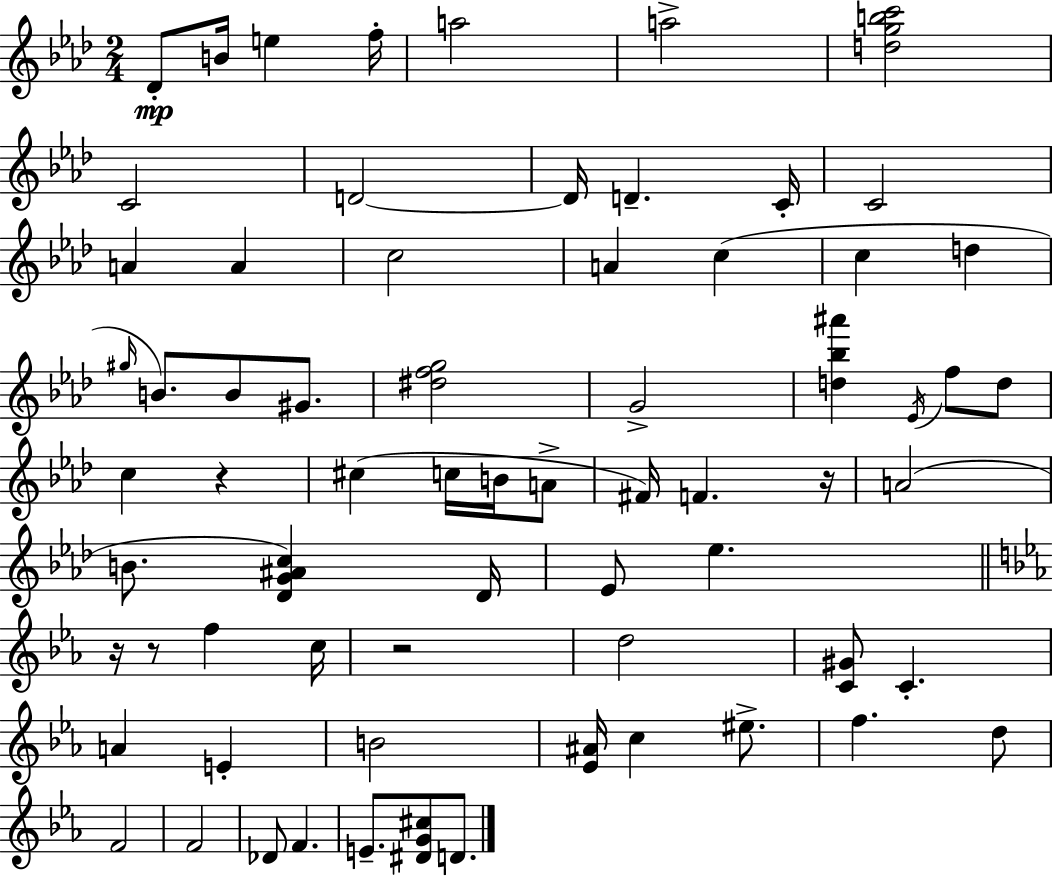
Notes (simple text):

Db4/e B4/s E5/q F5/s A5/h A5/h [D5,G5,B5,C6]/h C4/h D4/h D4/s D4/q. C4/s C4/h A4/q A4/q C5/h A4/q C5/q C5/q D5/q {G#5/s} B4/e. B4/e G#4/e. [D#5,F5,G5]/h G4/h [D5,Bb5,A#6]/q {Eb4/s} F5/e D5/e C5/q R/q C#5/q C5/s B4/s A4/e F#4/s F4/q. R/s A4/h B4/e. [Db4,G4,A#4,C5]/q Db4/s Eb4/e Eb5/q. R/s R/e F5/q C5/s R/h D5/h [C4,G#4]/e C4/q. A4/q E4/q B4/h [Eb4,A#4]/s C5/q E#5/e. F5/q. D5/e F4/h F4/h Db4/e F4/q. E4/e. [D#4,G4,C#5]/e D4/e.